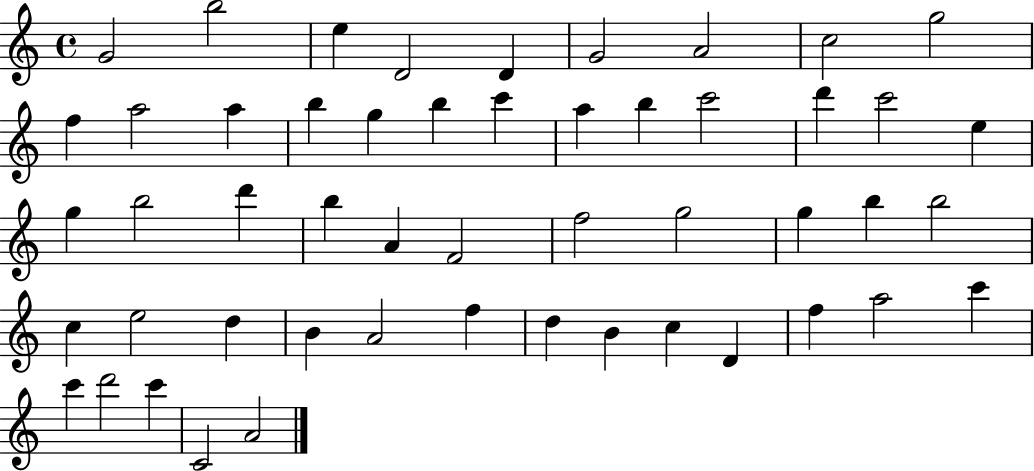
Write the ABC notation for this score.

X:1
T:
M:C
L:1/8
K:C
G4 b4 | e2 D4 D2 | G4 A4 | c4 g4 |
f2 a4 a2 | b2 g2 b2 c'2 | a2 b2 c'4 | d'2 c'4 e2 |
g2 b4 d'2 | b2 A2 F4 | f4 g4 | g2 b2 b4 |
c2 e4 d2 | B2 A4 f2 | d2 B2 c2 D2 | f2 a4 c'2 |
c'2 d'4 c'2 | C4 A4 |]